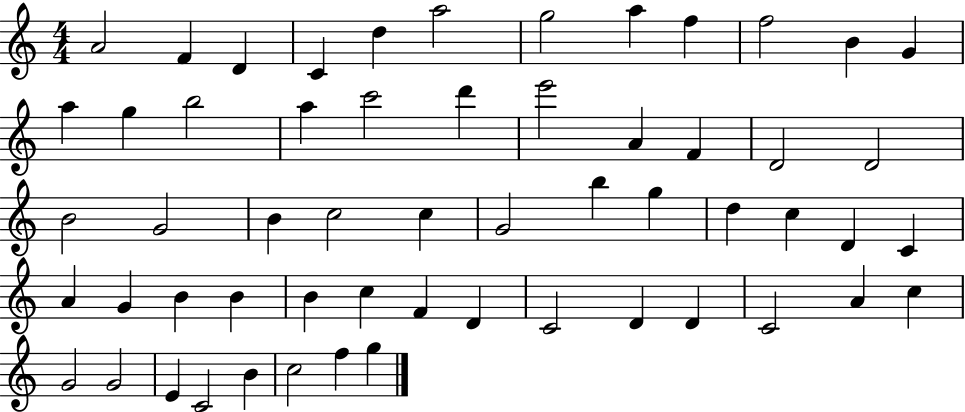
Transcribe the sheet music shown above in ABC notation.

X:1
T:
M:4/4
L:1/8
K:C
A4 F2 D2 | C2 d2 a4 | g4 a2 f2 | f4 B2 G2 |
a2 g2 b4 | a2 c'4 d'2 | e'4 A2 F2 | D4 D4 |
B4 G4 | B2 c4 c2 | G4 b2 g2 | d2 c2 D2 C2 |
A2 G2 B2 B2 | B2 c2 F2 D2 | C4 D2 D2 | C4 A2 c2 |
G4 G4 | E2 C4 B2 | c4 f2 g2 |]